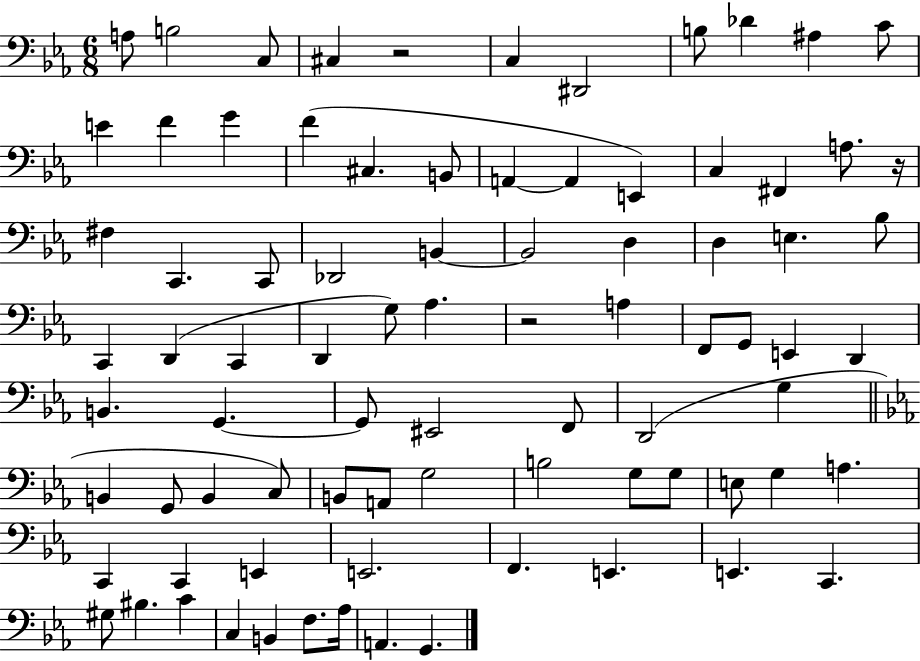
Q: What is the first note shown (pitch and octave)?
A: A3